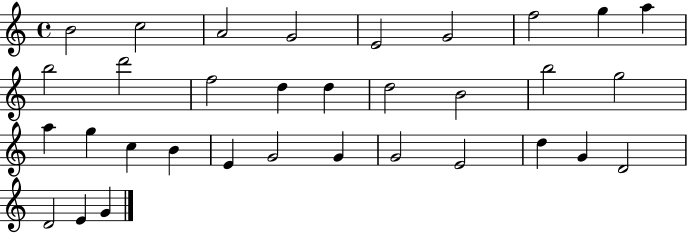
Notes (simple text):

B4/h C5/h A4/h G4/h E4/h G4/h F5/h G5/q A5/q B5/h D6/h F5/h D5/q D5/q D5/h B4/h B5/h G5/h A5/q G5/q C5/q B4/q E4/q G4/h G4/q G4/h E4/h D5/q G4/q D4/h D4/h E4/q G4/q